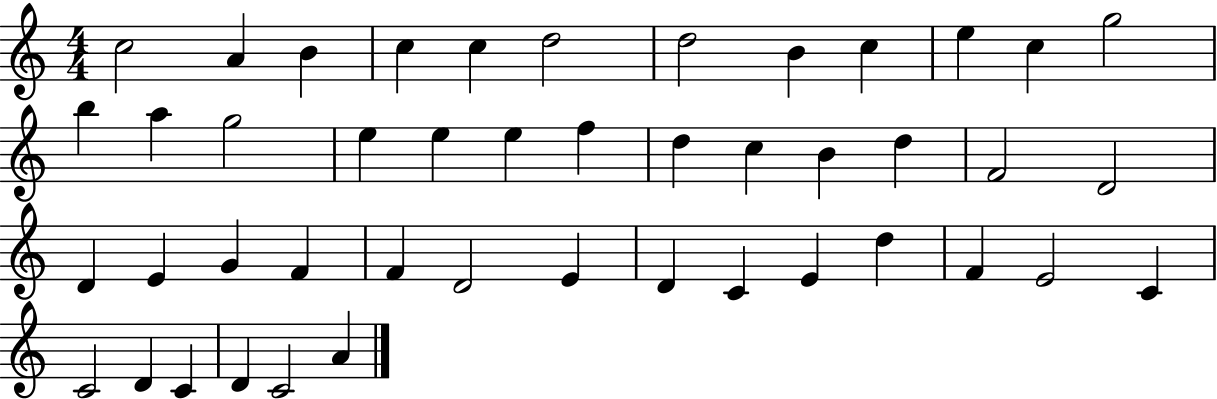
{
  \clef treble
  \numericTimeSignature
  \time 4/4
  \key c \major
  c''2 a'4 b'4 | c''4 c''4 d''2 | d''2 b'4 c''4 | e''4 c''4 g''2 | \break b''4 a''4 g''2 | e''4 e''4 e''4 f''4 | d''4 c''4 b'4 d''4 | f'2 d'2 | \break d'4 e'4 g'4 f'4 | f'4 d'2 e'4 | d'4 c'4 e'4 d''4 | f'4 e'2 c'4 | \break c'2 d'4 c'4 | d'4 c'2 a'4 | \bar "|."
}